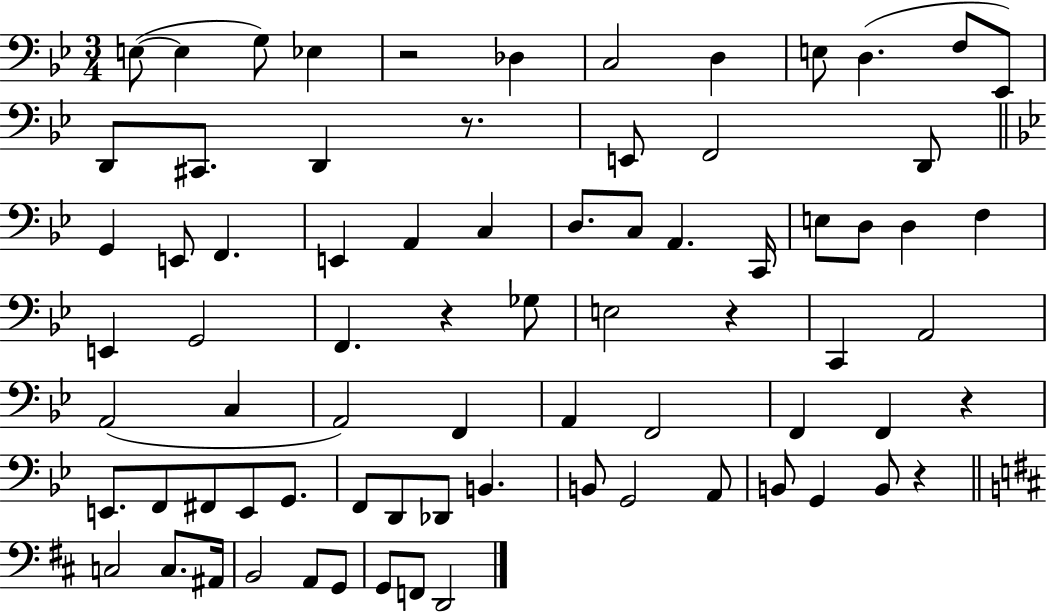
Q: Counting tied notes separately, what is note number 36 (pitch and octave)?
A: E3